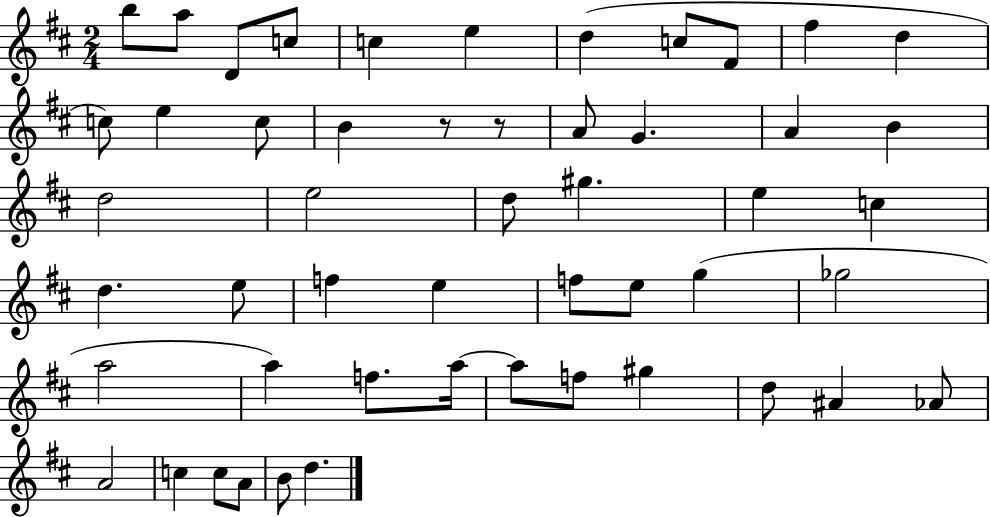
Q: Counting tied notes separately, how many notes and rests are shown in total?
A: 51